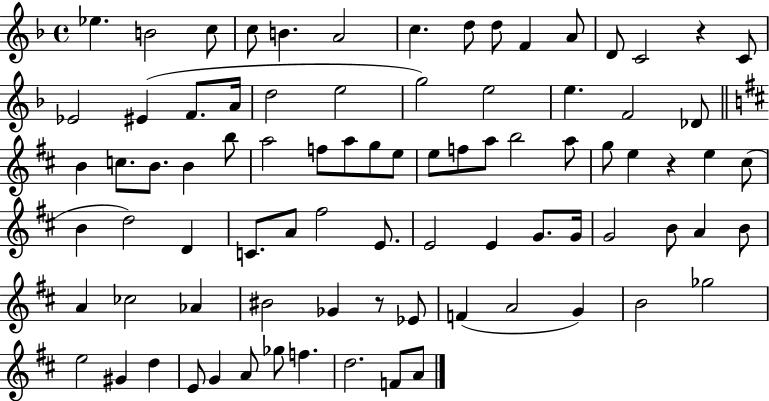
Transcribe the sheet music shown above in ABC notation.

X:1
T:
M:C
L:1/8
K:F
_e3 =B4 c | c =B3 A4 | c3 d d F2 A | D C4 z2 C |
_E4 (^E2 F3/2 A/2 | d4 e4 | g4) e4 | e3 F4 _D ||
K:D
B2 =c3/2 B3/2 B2 b | a4 =f a g e | e =f a b4 a | g e2 z2 e2 (c |
B2 d4) D2 | =C3/2 A f4 E3/2 | E4 E2 G3/2 G/2 | G4 B A2 B |
A2 _c4 _A2 | ^B4 _G2 z _E | (=F2 A4 G2) | B4 _g4 |
e4 ^G2 d2 | E G2 A _g =f3 | d6 =F A |]